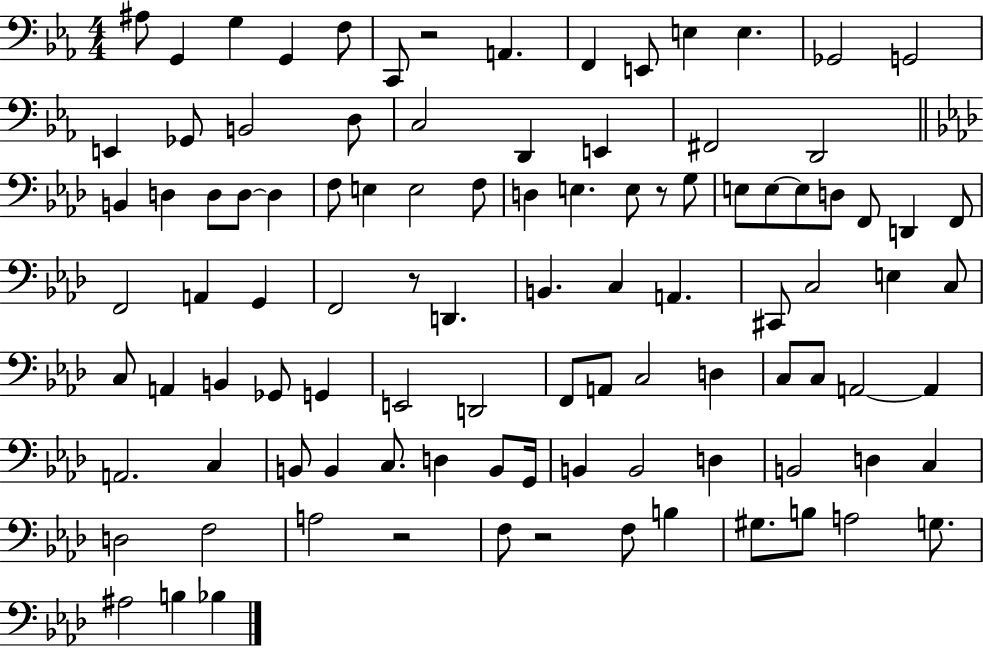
X:1
T:
M:4/4
L:1/8
K:Eb clef=bass
^A, G,,2 G,2 G,,2 F, | C,, z4 =A,,3 | F,,2 =E,, =E,2 =E,3 | _G,,4 =G,,4 |
=E,,2 _G,, =B,,4 D, | C,4 D,,2 =E,,2 | ^F,,4 D,,4 ||
K:Ab clef=bass
=B,,2 =D,2 =D, =D,- =D,2 | F, =E,2 =E,4 F, | =D,2 =E,3 =E, z G, | =E, =E,- =E, =D, F,, =D,,2 F,, |
F,,4 =A,,2 G,,2 | F,,4 z =D,,3 | =B,,3 C,2 =A,,3 | ^C,, =C,4 =E,2 =C, |
C, =A,,2 =B,,2 _G,, =G,,2 | =E,,4 =D,,4 | F,, =A,, C,4 =D,2 | C, C, =A,,4- =A,,2 |
=A,,6 C,2 | =B,, =B,,2 C,3/2 =D,2 =B,, G,,/2 | =B,,2 =B,,4 =D,2 | =B,,4 =D,2 C,2 |
=D,4 F,4 | =A,4 z4 | F, z4 F, =B,2 | ^G,3/2 =B, =A,4 =G,3/2 |
^A,4 =B,2 _B,2 |]